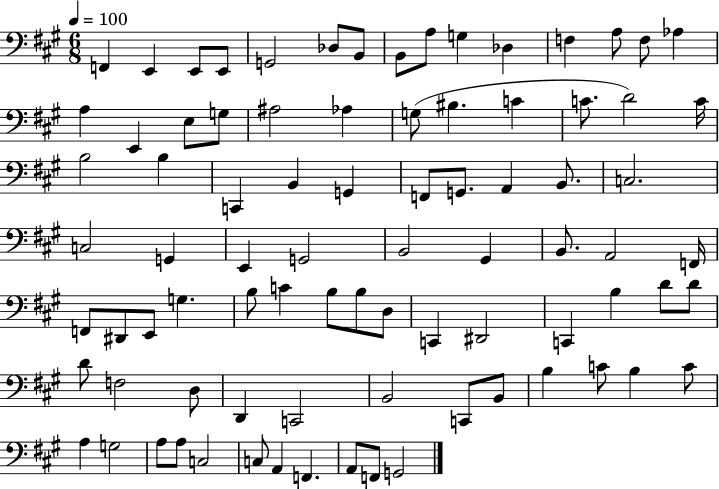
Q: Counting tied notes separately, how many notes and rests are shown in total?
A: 84